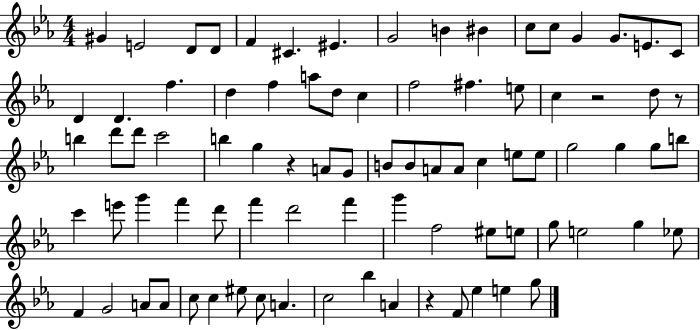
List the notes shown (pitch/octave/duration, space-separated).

G#4/q E4/h D4/e D4/e F4/q C#4/q. E#4/q. G4/h B4/q B#4/q C5/e C5/e G4/q G4/e. E4/e. C4/e D4/q D4/q. F5/q. D5/q F5/q A5/e D5/e C5/q F5/h F#5/q. E5/e C5/q R/h D5/e R/e B5/q D6/e D6/e C6/h B5/q G5/q R/q A4/e G4/e B4/e B4/e A4/e A4/e C5/q E5/e E5/e G5/h G5/q G5/e B5/e C6/q E6/e G6/q F6/q D6/e F6/q D6/h F6/q G6/q F5/h E#5/e E5/e G5/e E5/h G5/q Eb5/e F4/q G4/h A4/e A4/e C5/e C5/q E#5/e C5/e A4/q. C5/h Bb5/q A4/q R/q F4/e Eb5/q E5/q G5/e